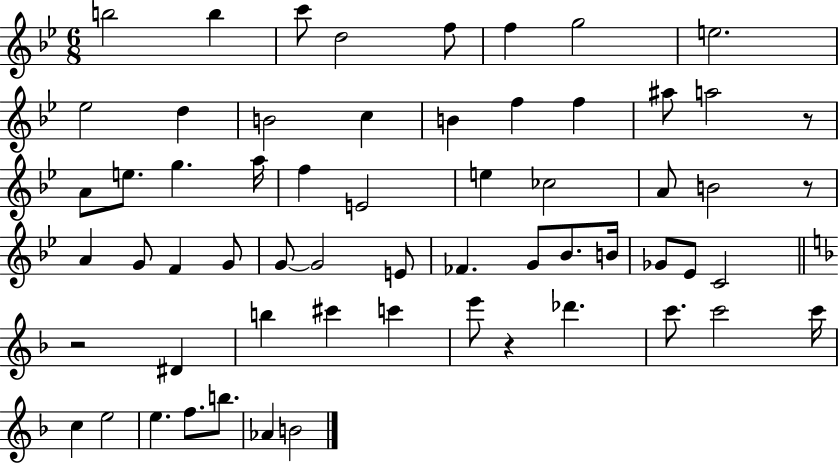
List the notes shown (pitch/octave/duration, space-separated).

B5/h B5/q C6/e D5/h F5/e F5/q G5/h E5/h. Eb5/h D5/q B4/h C5/q B4/q F5/q F5/q A#5/e A5/h R/e A4/e E5/e. G5/q. A5/s F5/q E4/h E5/q Cb5/h A4/e B4/h R/e A4/q G4/e F4/q G4/e G4/e G4/h E4/e Fb4/q. G4/e Bb4/e. B4/s Gb4/e Eb4/e C4/h R/h D#4/q B5/q C#6/q C6/q E6/e R/q Db6/q. C6/e. C6/h C6/s C5/q E5/h E5/q. F5/e. B5/e. Ab4/q B4/h